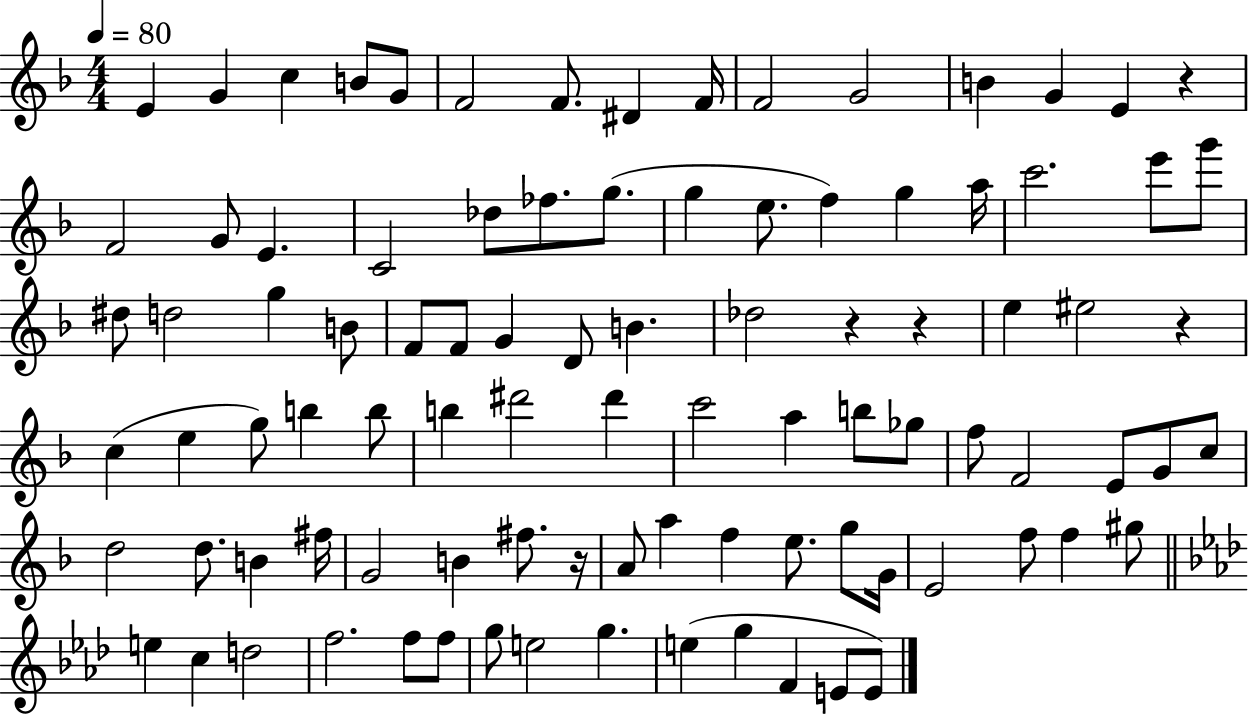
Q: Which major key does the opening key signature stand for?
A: F major